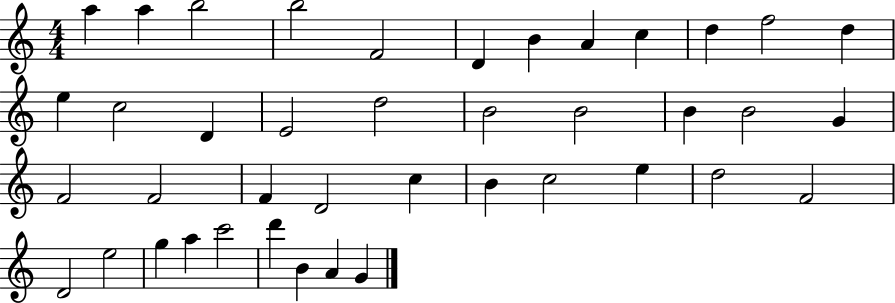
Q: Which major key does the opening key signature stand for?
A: C major